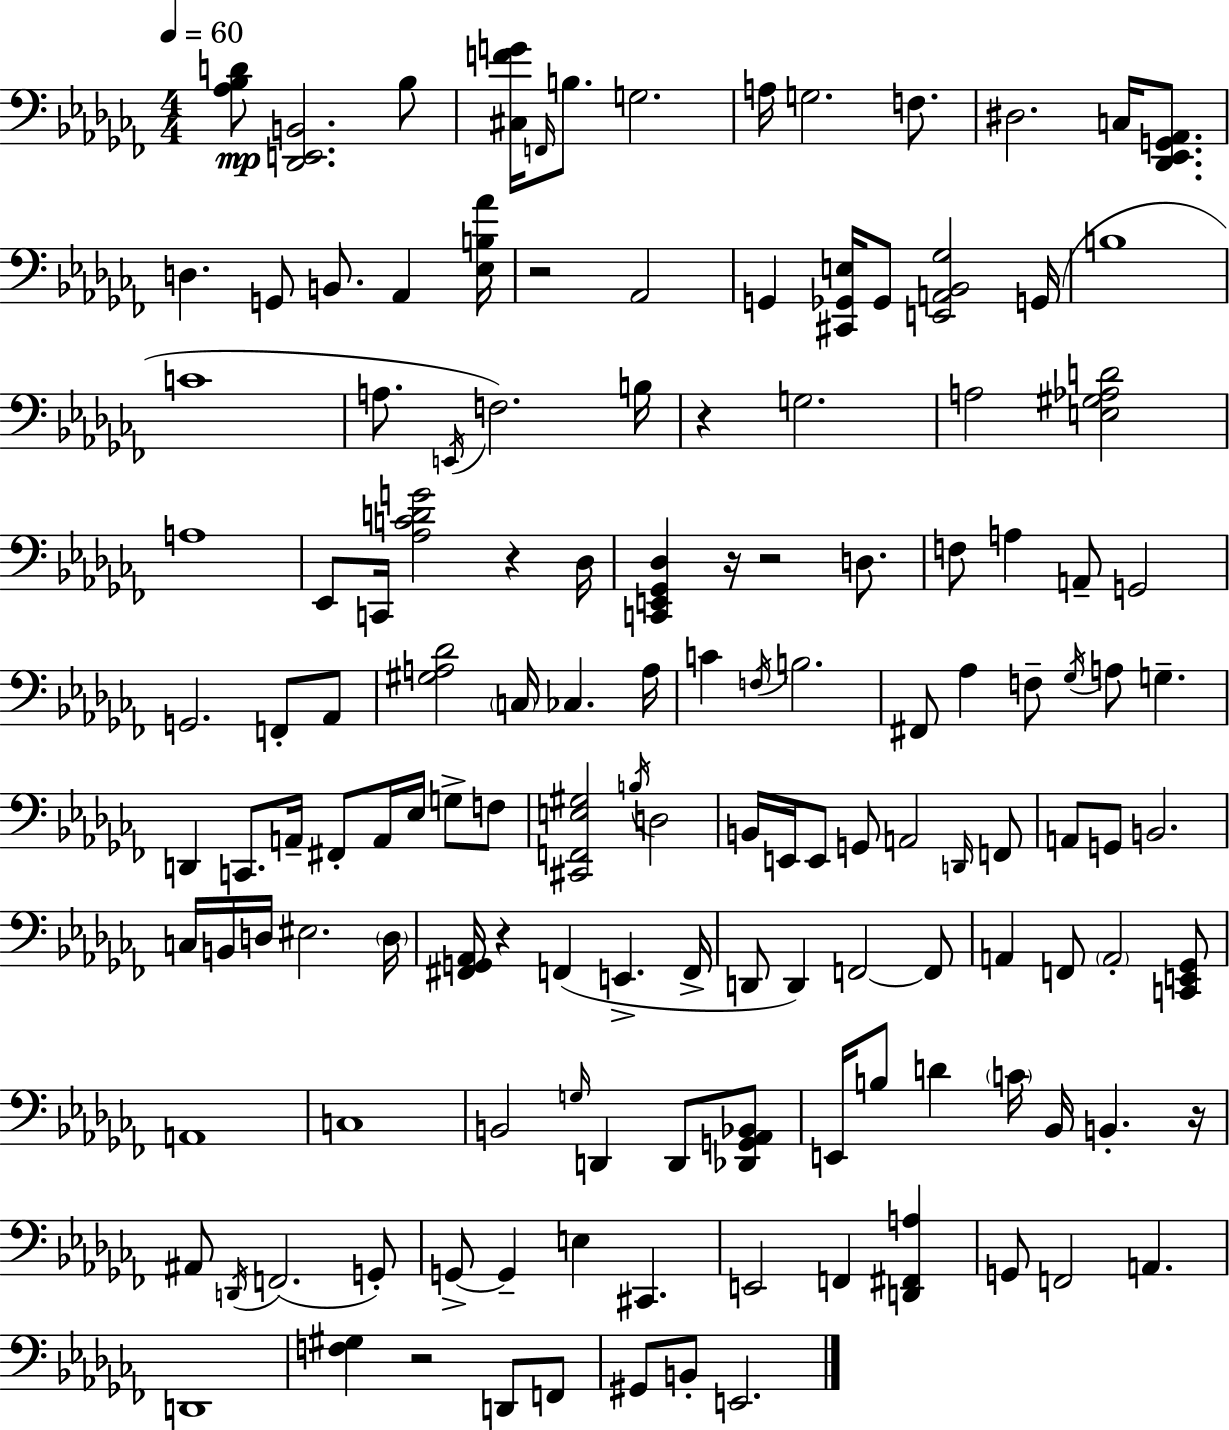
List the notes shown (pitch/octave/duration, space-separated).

[Ab3,Bb3,D4]/e [Db2,E2,B2]/h. Bb3/e [C#3,F4,G4]/s {F2/s} B3/e. G3/h. A3/s G3/h. F3/e. D#3/h. C3/s [Db2,Eb2,G2,Ab2]/e. D3/q. G2/e B2/e. Ab2/q [Eb3,B3,Ab4]/s R/h Ab2/h G2/q [C#2,Gb2,E3]/s Gb2/e [E2,A2,Bb2,Gb3]/h G2/s B3/w C4/w A3/e. {E2/s} F3/h. B3/s R/q G3/h. A3/h [E3,G#3,Ab3,D4]/h A3/w Eb2/e C2/s [Ab3,C4,D4,G4]/h R/q Db3/s [C2,E2,Gb2,Db3]/q R/s R/h D3/e. F3/e A3/q A2/e G2/h G2/h. F2/e Ab2/e [G#3,A3,Db4]/h C3/s Cb3/q. A3/s C4/q {F3/s} B3/h. F#2/e Ab3/q F3/e {Gb3/s} A3/e G3/q. D2/q C2/e. A2/s F#2/e A2/s Eb3/s G3/e F3/e [C#2,F2,E3,G#3]/h {B3/s} D3/h B2/s E2/s E2/e G2/e A2/h {D2/s} F2/e A2/e G2/e B2/h. C3/s B2/s D3/s E#3/h. D3/s [F#2,G2,Ab2]/s R/q F2/q E2/q. F2/s D2/e D2/q F2/h F2/e A2/q F2/e A2/h [C2,E2,Gb2]/e A2/w C3/w B2/h {G3/s} D2/q D2/e [Db2,G2,Ab2,Bb2]/e E2/s B3/e D4/q C4/s Bb2/s B2/q. R/s A#2/e {D2/s} F2/h. G2/e G2/e G2/q E3/q C#2/q. E2/h F2/q [D2,F#2,A3]/q G2/e F2/h A2/q. D2/w [F3,G#3]/q R/h D2/e F2/e G#2/e B2/e E2/h.